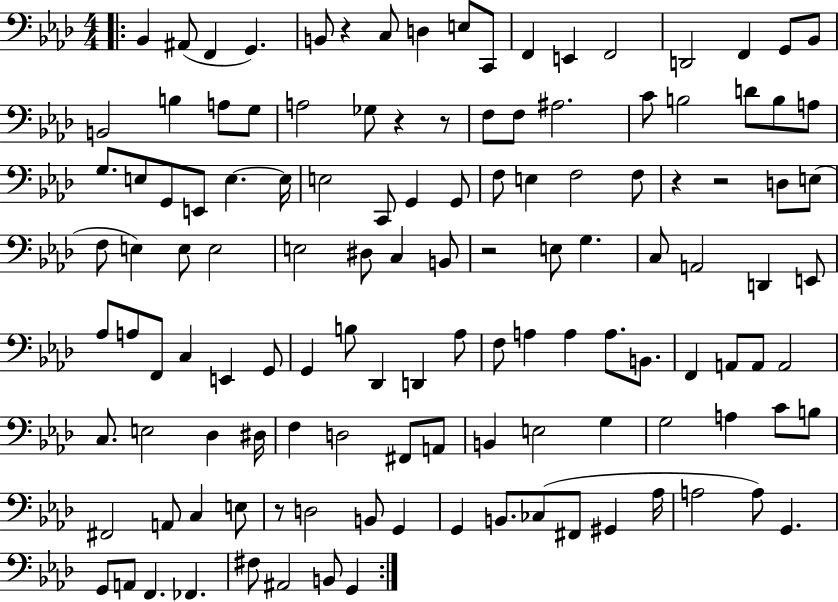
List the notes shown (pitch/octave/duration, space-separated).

Bb2/q A#2/e F2/q G2/q. B2/e R/q C3/e D3/q E3/e C2/e F2/q E2/q F2/h D2/h F2/q G2/e Bb2/e B2/h B3/q A3/e G3/e A3/h Gb3/e R/q R/e F3/e F3/e A#3/h. C4/e B3/h D4/e B3/e A3/e G3/e. E3/e G2/e E2/e E3/q. E3/s E3/h C2/e G2/q G2/e F3/e E3/q F3/h F3/e R/q R/h D3/e E3/e F3/e E3/q E3/e E3/h E3/h D#3/e C3/q B2/e R/h E3/e G3/q. C3/e A2/h D2/q E2/e Ab3/e A3/e F2/e C3/q E2/q G2/e G2/q B3/e Db2/q D2/q Ab3/e F3/e A3/q A3/q A3/e. B2/e. F2/q A2/e A2/e A2/h C3/e. E3/h Db3/q D#3/s F3/q D3/h F#2/e A2/e B2/q E3/h G3/q G3/h A3/q C4/e B3/e F#2/h A2/e C3/q E3/e R/e D3/h B2/e G2/q G2/q B2/e. Cb3/e F#2/e G#2/q Ab3/s A3/h A3/e G2/q. G2/e A2/e F2/q. Fb2/q. F#3/e A#2/h B2/e G2/q